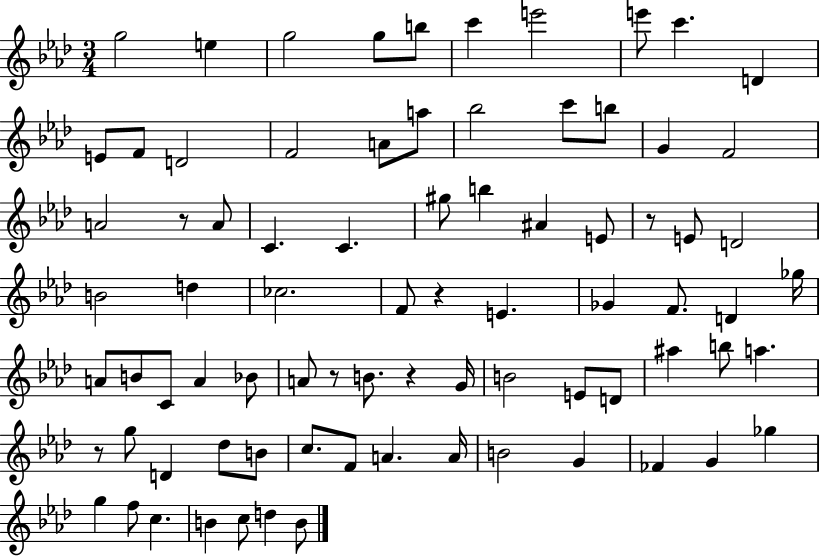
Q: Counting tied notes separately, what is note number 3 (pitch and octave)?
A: G5